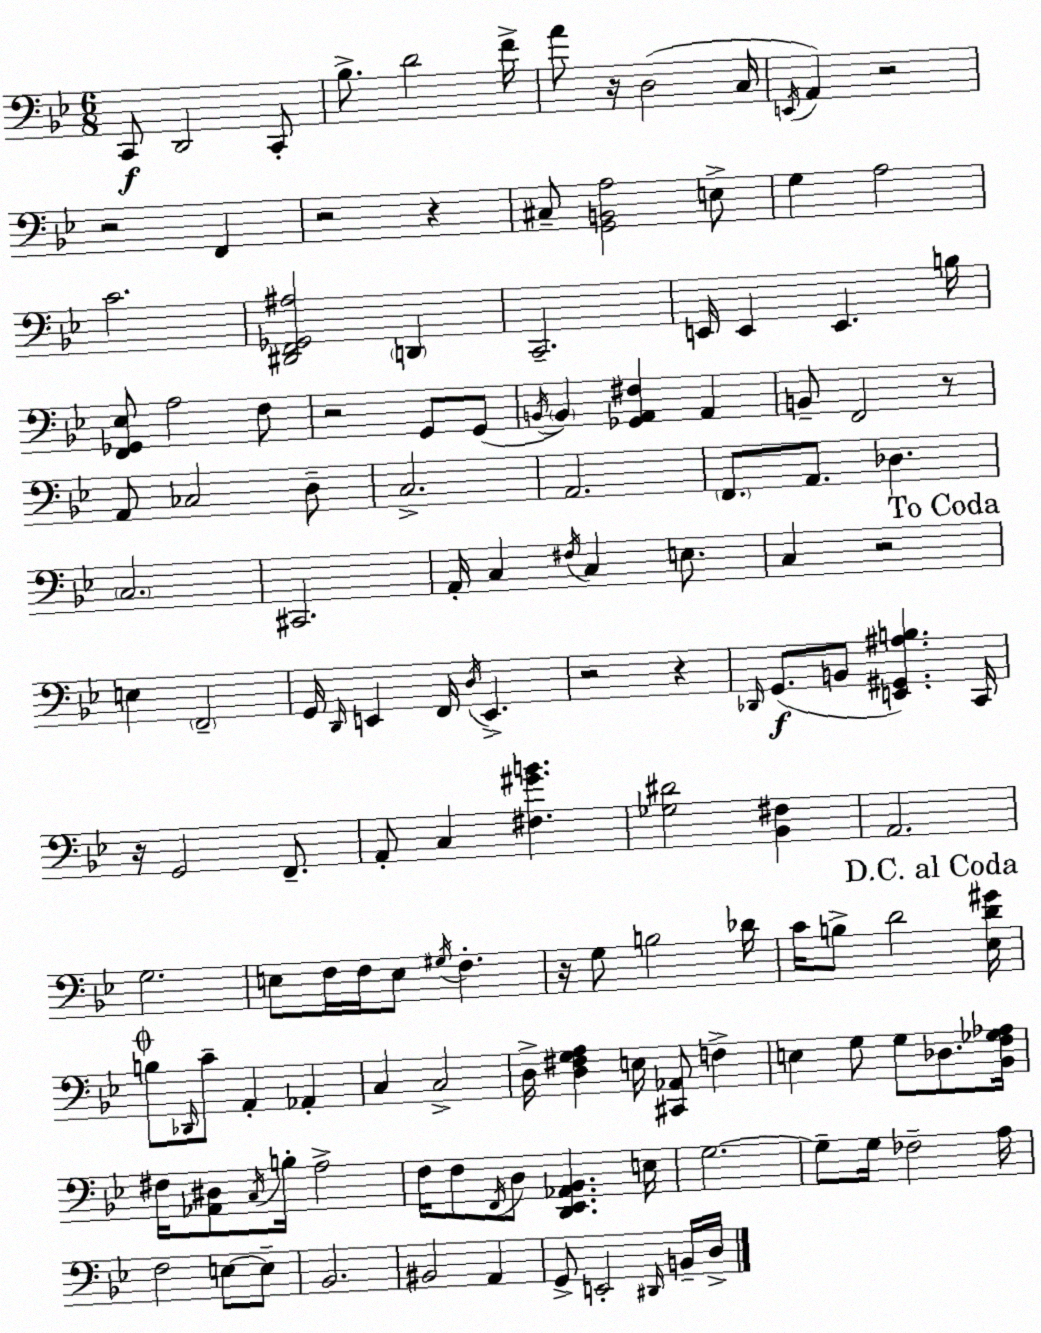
X:1
T:
M:6/8
L:1/8
K:Gm clef=bass
!f!C,, D,,4 .C,, | !accent!B,3/2 D4 !accent!F/2 | A z/2 (D,4 C,/2 | {/=E,,/2} A,,2) z4 |
z4 F,,2 | z4 z2 | !tenuto!^C, [G,,=B,,A,]4 !accent!=E, | G,2 A,4 |
C6 | [^D,,F,,_G,,^A,]4 =D,,2 | !tenuto!C,,6 | =E,,/2 =E,,2 =E,,3 =B,/2 |
[F,,_G,,E,] A,4 F, | z4 G,, (G,, | {/=B,,/2} =B,,2) [_G,,A,,^F,]2 A,,2 | !tenuto!=B,, F,,4 z |
A,, _C,4 !tenuto!D, | !accent!C,6 | A,,6 | F,,3/2 A,,3/2 _D,3 |
C,6 | ^C,,6 | .A,,/2 C,2 {/^F,/2} C,2 =E,3/2 | C,2 z4 "^To Coda"|
=E,2 !tenuto!F,,4 | G,,/2 {D,,/2} =E,,2 F,,/2 {/D,/2} !accent!=E,,3 | z4 z2 | {_D,,/2} (!f!G,,3/2 =B,, [=E,,^G,,^A,=B,]3) C,,/2 |
z/2 G,,4 !tenuto!F,,3/2 | .A,, C,2 [^F,^G=B]3 | [_G,^D]4 [B,,^F,]2 | A,,6 |
G,6 | =E, F,/2 F,/2 =E, {/^G,/2} .F,3 | z/2 G, =B,4 _D/2 | C/2 !accent!=B, D4 [E,D^G]/2 "^D.C. al Coda"|
!coda!=B, {_D,,/2} !tenuto!C .A,,2 ._A,,2 | C,2 !accent!C,4 | !accent!D,/2 [D,^F,G,A,]2 =E,/2 [^C,,_A,,] !accent!=F,2 | =E,2 G, G, _D,3/2 [B,,F,_G,_A,]/2 |
^F,/2 [_A,,^D,] {/C,/2} .=B,/2 !accent!=A,4 | F,/2 F, {/F,,/2} D, [D,,E,,_A,,B,,]3 =E,/2 | G,6- | !tenuto!G, G,/2 !tenuto!_F,4 A,/2 |
F,4 =E,- !tenuto!=E, | B,,6 | ^B,,4 A,,2 | !accent!G,, .=E,,4 {^D,,/2} !tenuto!=B,,/2 !accent!=D,/2 |]